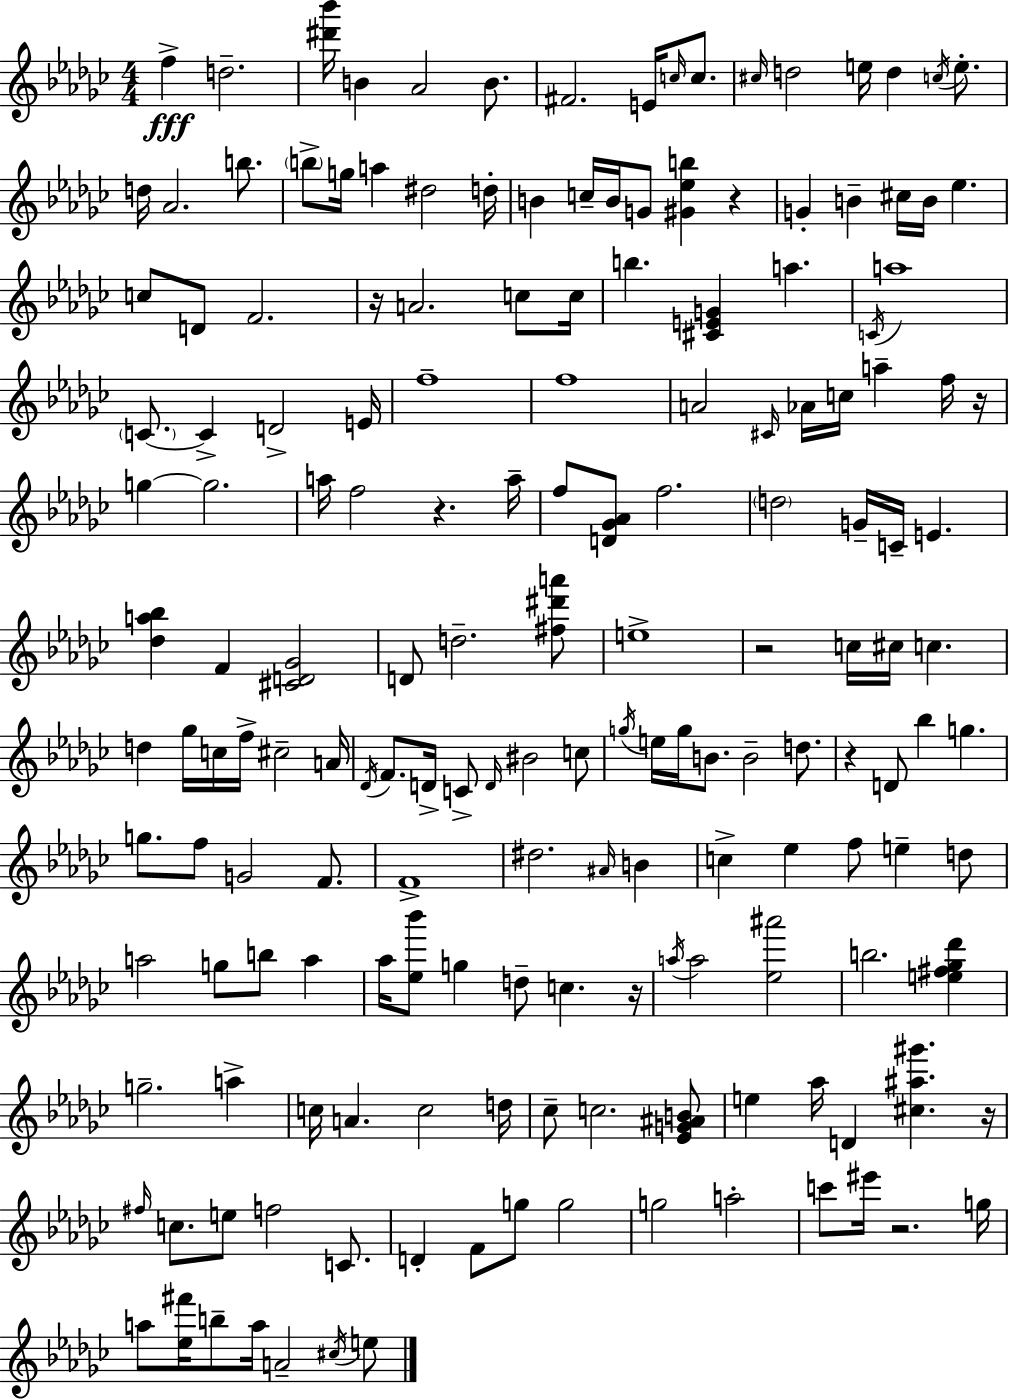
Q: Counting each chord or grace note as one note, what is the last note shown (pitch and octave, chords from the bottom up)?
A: E5